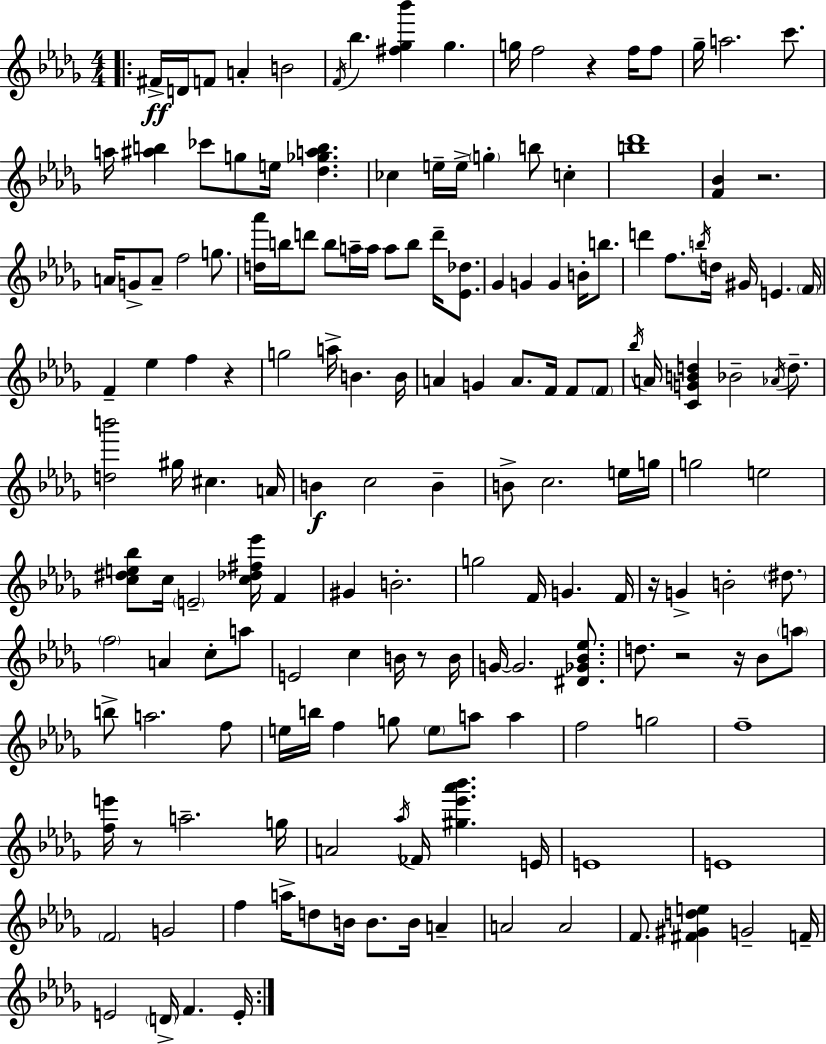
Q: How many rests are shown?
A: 8